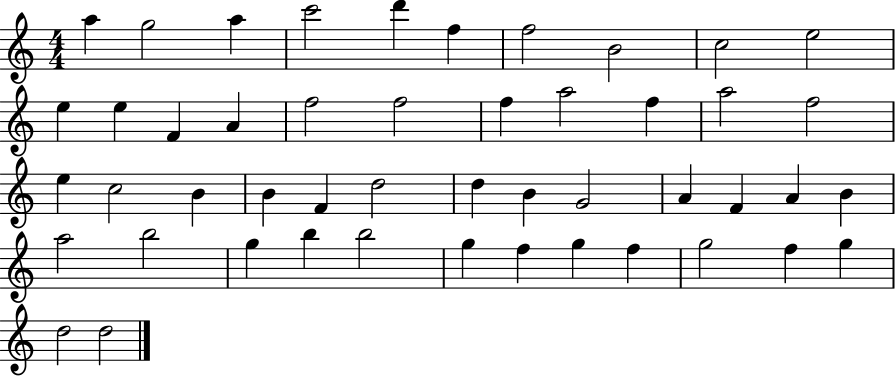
A5/q G5/h A5/q C6/h D6/q F5/q F5/h B4/h C5/h E5/h E5/q E5/q F4/q A4/q F5/h F5/h F5/q A5/h F5/q A5/h F5/h E5/q C5/h B4/q B4/q F4/q D5/h D5/q B4/q G4/h A4/q F4/q A4/q B4/q A5/h B5/h G5/q B5/q B5/h G5/q F5/q G5/q F5/q G5/h F5/q G5/q D5/h D5/h